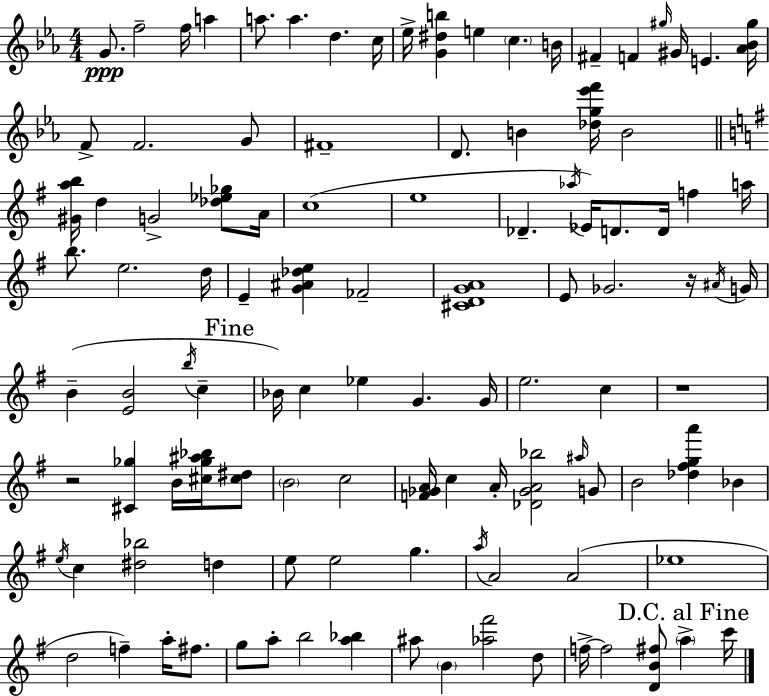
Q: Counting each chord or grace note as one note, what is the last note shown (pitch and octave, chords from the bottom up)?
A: C6